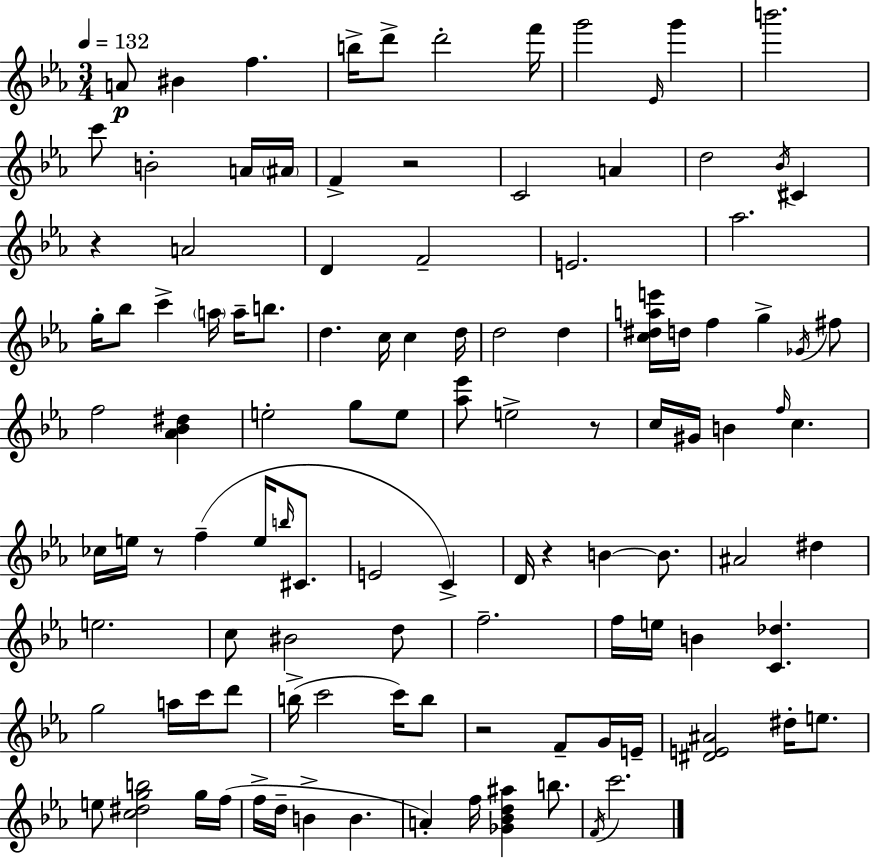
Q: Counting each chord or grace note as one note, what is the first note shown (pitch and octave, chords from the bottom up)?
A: A4